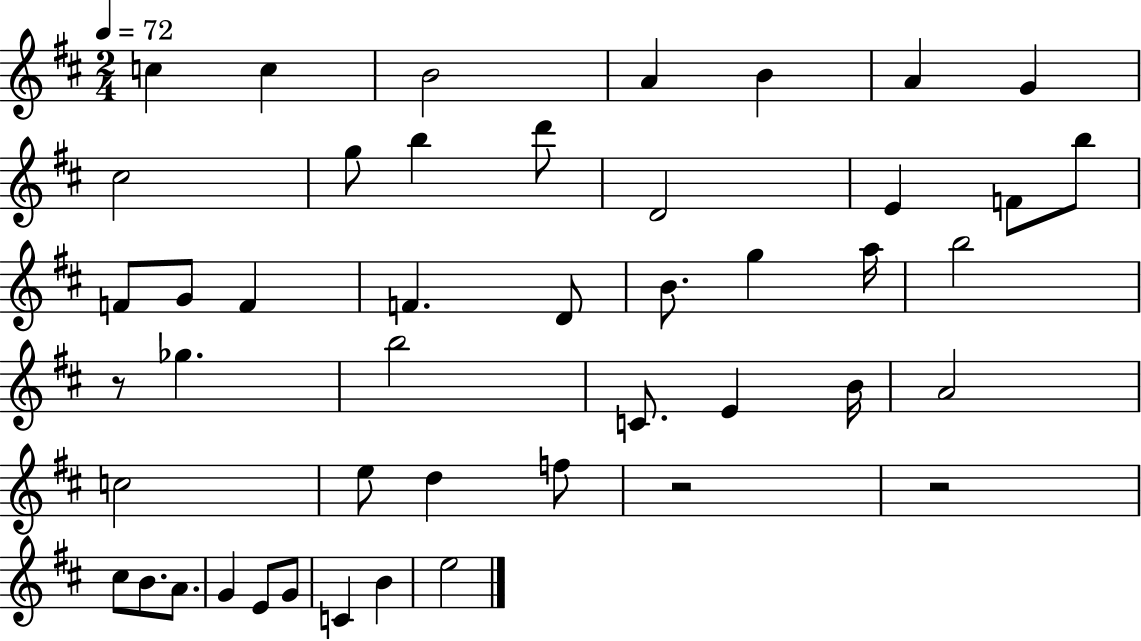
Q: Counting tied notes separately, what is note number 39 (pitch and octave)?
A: E4